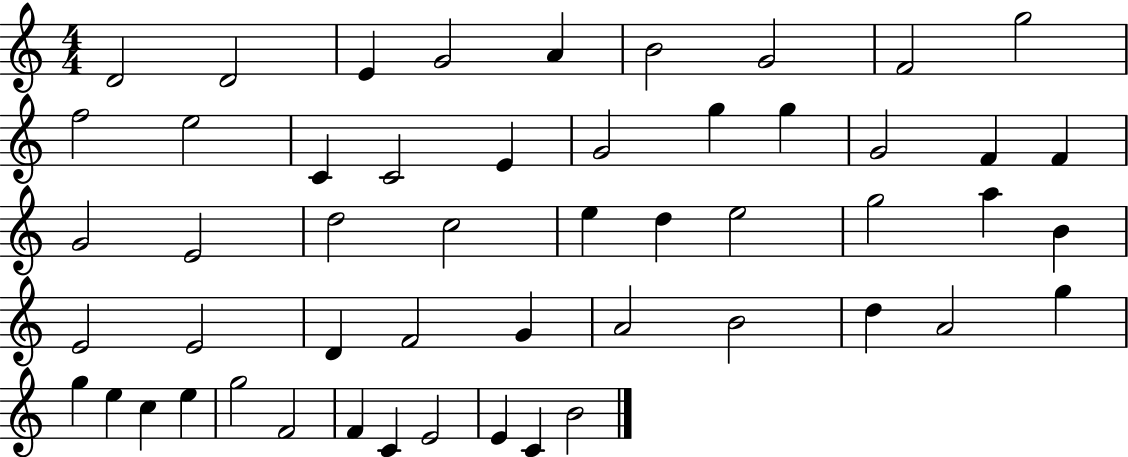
{
  \clef treble
  \numericTimeSignature
  \time 4/4
  \key c \major
  d'2 d'2 | e'4 g'2 a'4 | b'2 g'2 | f'2 g''2 | \break f''2 e''2 | c'4 c'2 e'4 | g'2 g''4 g''4 | g'2 f'4 f'4 | \break g'2 e'2 | d''2 c''2 | e''4 d''4 e''2 | g''2 a''4 b'4 | \break e'2 e'2 | d'4 f'2 g'4 | a'2 b'2 | d''4 a'2 g''4 | \break g''4 e''4 c''4 e''4 | g''2 f'2 | f'4 c'4 e'2 | e'4 c'4 b'2 | \break \bar "|."
}